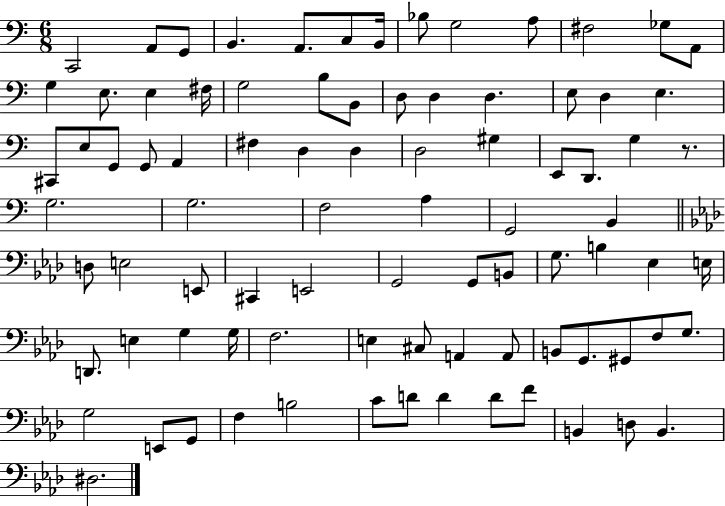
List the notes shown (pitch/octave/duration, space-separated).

C2/h A2/e G2/e B2/q. A2/e. C3/e B2/s Bb3/e G3/h A3/e F#3/h Gb3/e A2/e G3/q E3/e. E3/q F#3/s G3/h B3/e B2/e D3/e D3/q D3/q. E3/e D3/q E3/q. C#2/e E3/e G2/e G2/e A2/q F#3/q D3/q D3/q D3/h G#3/q E2/e D2/e. G3/q R/e. G3/h. G3/h. F3/h A3/q G2/h B2/q D3/e E3/h E2/e C#2/q E2/h G2/h G2/e B2/e G3/e. B3/q Eb3/q E3/s D2/e. E3/q G3/q G3/s F3/h. E3/q C#3/e A2/q A2/e B2/e G2/e. G#2/e F3/e G3/e. G3/h E2/e G2/e F3/q B3/h C4/e D4/e D4/q D4/e F4/e B2/q D3/e B2/q. D#3/h.